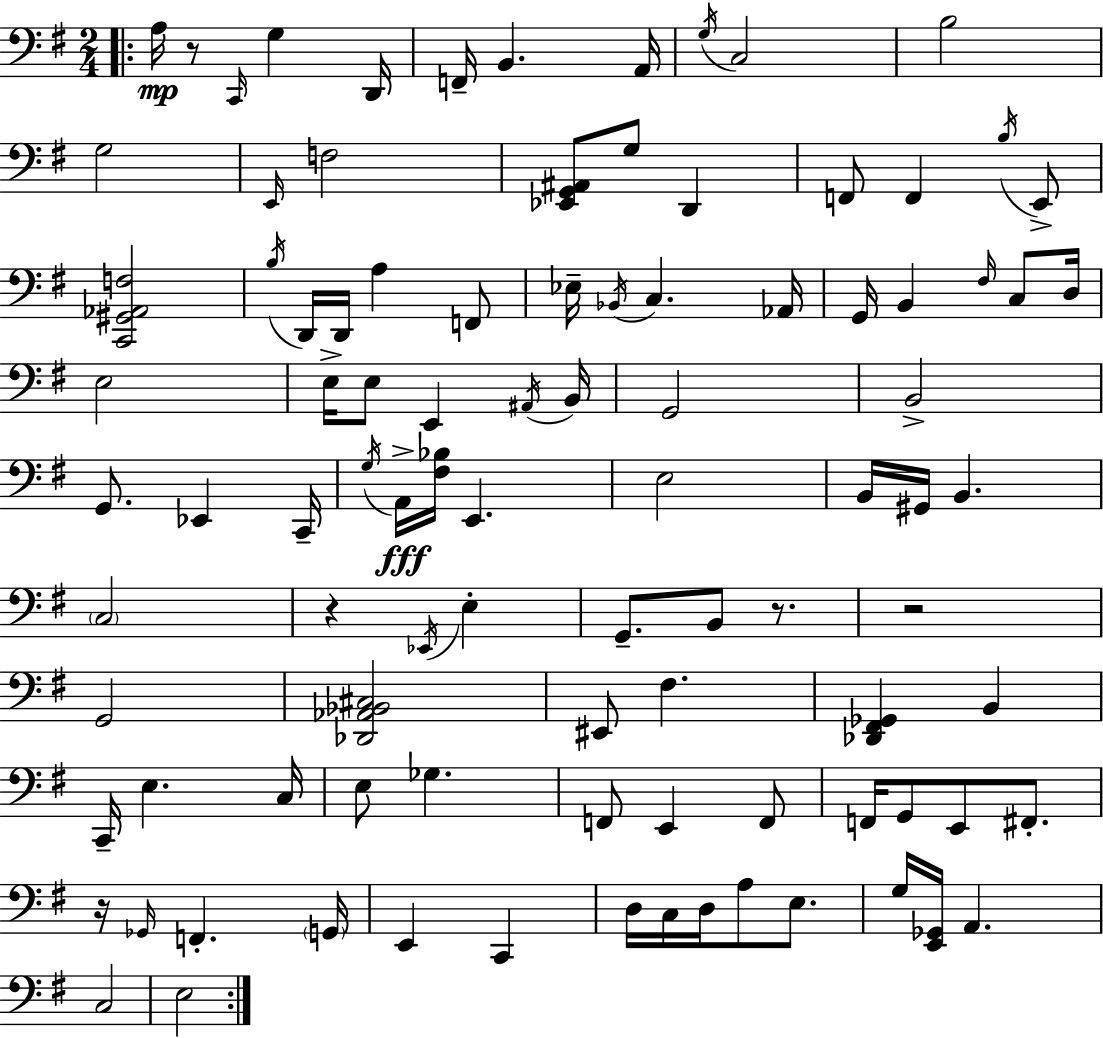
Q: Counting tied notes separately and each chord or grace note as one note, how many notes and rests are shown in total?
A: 97